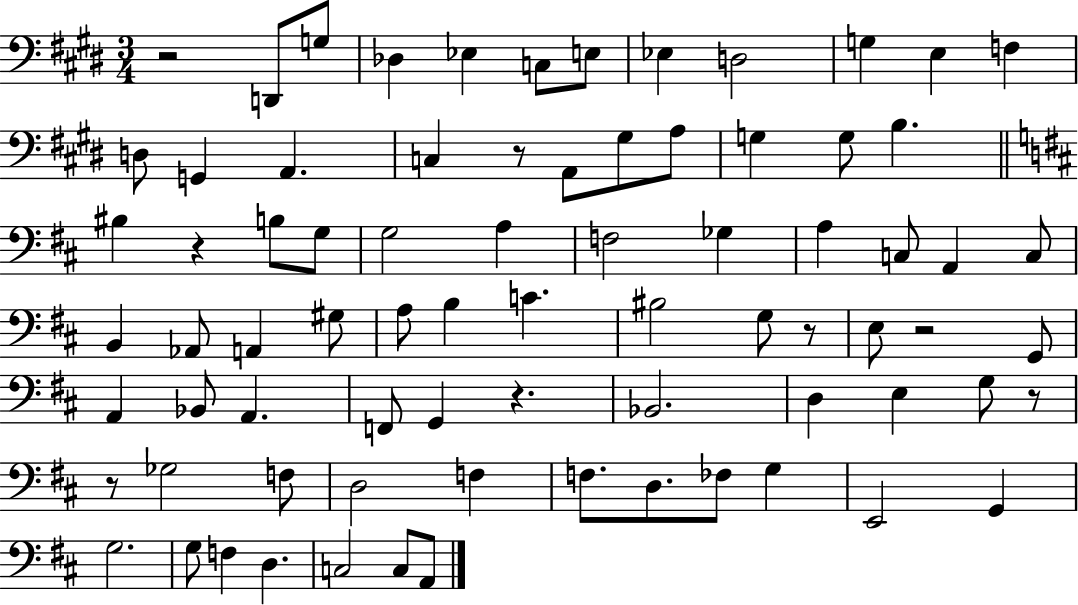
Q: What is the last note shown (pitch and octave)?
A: A2